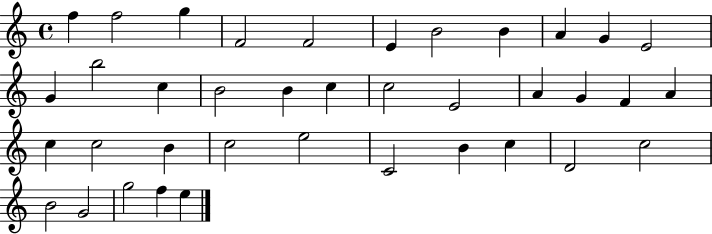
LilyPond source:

{
  \clef treble
  \time 4/4
  \defaultTimeSignature
  \key c \major
  f''4 f''2 g''4 | f'2 f'2 | e'4 b'2 b'4 | a'4 g'4 e'2 | \break g'4 b''2 c''4 | b'2 b'4 c''4 | c''2 e'2 | a'4 g'4 f'4 a'4 | \break c''4 c''2 b'4 | c''2 e''2 | c'2 b'4 c''4 | d'2 c''2 | \break b'2 g'2 | g''2 f''4 e''4 | \bar "|."
}